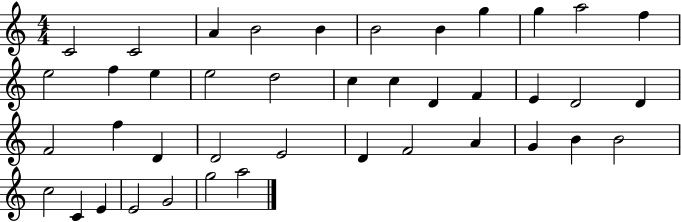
{
  \clef treble
  \numericTimeSignature
  \time 4/4
  \key c \major
  c'2 c'2 | a'4 b'2 b'4 | b'2 b'4 g''4 | g''4 a''2 f''4 | \break e''2 f''4 e''4 | e''2 d''2 | c''4 c''4 d'4 f'4 | e'4 d'2 d'4 | \break f'2 f''4 d'4 | d'2 e'2 | d'4 f'2 a'4 | g'4 b'4 b'2 | \break c''2 c'4 e'4 | e'2 g'2 | g''2 a''2 | \bar "|."
}